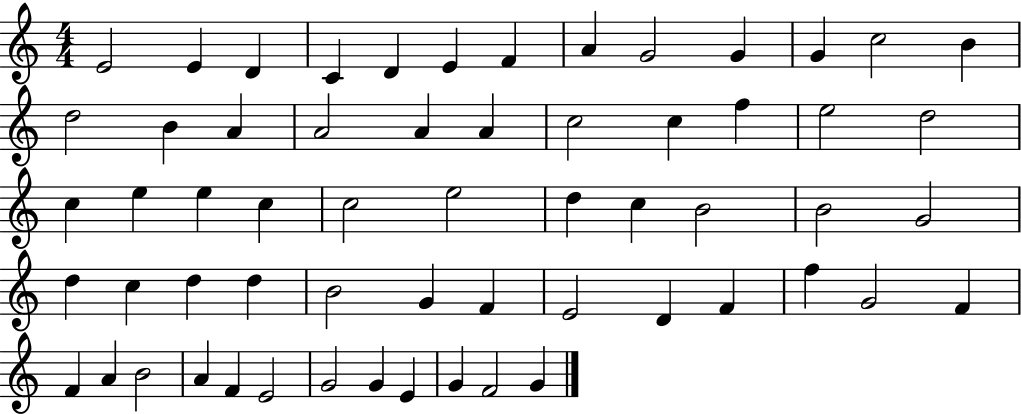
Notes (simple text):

E4/h E4/q D4/q C4/q D4/q E4/q F4/q A4/q G4/h G4/q G4/q C5/h B4/q D5/h B4/q A4/q A4/h A4/q A4/q C5/h C5/q F5/q E5/h D5/h C5/q E5/q E5/q C5/q C5/h E5/h D5/q C5/q B4/h B4/h G4/h D5/q C5/q D5/q D5/q B4/h G4/q F4/q E4/h D4/q F4/q F5/q G4/h F4/q F4/q A4/q B4/h A4/q F4/q E4/h G4/h G4/q E4/q G4/q F4/h G4/q